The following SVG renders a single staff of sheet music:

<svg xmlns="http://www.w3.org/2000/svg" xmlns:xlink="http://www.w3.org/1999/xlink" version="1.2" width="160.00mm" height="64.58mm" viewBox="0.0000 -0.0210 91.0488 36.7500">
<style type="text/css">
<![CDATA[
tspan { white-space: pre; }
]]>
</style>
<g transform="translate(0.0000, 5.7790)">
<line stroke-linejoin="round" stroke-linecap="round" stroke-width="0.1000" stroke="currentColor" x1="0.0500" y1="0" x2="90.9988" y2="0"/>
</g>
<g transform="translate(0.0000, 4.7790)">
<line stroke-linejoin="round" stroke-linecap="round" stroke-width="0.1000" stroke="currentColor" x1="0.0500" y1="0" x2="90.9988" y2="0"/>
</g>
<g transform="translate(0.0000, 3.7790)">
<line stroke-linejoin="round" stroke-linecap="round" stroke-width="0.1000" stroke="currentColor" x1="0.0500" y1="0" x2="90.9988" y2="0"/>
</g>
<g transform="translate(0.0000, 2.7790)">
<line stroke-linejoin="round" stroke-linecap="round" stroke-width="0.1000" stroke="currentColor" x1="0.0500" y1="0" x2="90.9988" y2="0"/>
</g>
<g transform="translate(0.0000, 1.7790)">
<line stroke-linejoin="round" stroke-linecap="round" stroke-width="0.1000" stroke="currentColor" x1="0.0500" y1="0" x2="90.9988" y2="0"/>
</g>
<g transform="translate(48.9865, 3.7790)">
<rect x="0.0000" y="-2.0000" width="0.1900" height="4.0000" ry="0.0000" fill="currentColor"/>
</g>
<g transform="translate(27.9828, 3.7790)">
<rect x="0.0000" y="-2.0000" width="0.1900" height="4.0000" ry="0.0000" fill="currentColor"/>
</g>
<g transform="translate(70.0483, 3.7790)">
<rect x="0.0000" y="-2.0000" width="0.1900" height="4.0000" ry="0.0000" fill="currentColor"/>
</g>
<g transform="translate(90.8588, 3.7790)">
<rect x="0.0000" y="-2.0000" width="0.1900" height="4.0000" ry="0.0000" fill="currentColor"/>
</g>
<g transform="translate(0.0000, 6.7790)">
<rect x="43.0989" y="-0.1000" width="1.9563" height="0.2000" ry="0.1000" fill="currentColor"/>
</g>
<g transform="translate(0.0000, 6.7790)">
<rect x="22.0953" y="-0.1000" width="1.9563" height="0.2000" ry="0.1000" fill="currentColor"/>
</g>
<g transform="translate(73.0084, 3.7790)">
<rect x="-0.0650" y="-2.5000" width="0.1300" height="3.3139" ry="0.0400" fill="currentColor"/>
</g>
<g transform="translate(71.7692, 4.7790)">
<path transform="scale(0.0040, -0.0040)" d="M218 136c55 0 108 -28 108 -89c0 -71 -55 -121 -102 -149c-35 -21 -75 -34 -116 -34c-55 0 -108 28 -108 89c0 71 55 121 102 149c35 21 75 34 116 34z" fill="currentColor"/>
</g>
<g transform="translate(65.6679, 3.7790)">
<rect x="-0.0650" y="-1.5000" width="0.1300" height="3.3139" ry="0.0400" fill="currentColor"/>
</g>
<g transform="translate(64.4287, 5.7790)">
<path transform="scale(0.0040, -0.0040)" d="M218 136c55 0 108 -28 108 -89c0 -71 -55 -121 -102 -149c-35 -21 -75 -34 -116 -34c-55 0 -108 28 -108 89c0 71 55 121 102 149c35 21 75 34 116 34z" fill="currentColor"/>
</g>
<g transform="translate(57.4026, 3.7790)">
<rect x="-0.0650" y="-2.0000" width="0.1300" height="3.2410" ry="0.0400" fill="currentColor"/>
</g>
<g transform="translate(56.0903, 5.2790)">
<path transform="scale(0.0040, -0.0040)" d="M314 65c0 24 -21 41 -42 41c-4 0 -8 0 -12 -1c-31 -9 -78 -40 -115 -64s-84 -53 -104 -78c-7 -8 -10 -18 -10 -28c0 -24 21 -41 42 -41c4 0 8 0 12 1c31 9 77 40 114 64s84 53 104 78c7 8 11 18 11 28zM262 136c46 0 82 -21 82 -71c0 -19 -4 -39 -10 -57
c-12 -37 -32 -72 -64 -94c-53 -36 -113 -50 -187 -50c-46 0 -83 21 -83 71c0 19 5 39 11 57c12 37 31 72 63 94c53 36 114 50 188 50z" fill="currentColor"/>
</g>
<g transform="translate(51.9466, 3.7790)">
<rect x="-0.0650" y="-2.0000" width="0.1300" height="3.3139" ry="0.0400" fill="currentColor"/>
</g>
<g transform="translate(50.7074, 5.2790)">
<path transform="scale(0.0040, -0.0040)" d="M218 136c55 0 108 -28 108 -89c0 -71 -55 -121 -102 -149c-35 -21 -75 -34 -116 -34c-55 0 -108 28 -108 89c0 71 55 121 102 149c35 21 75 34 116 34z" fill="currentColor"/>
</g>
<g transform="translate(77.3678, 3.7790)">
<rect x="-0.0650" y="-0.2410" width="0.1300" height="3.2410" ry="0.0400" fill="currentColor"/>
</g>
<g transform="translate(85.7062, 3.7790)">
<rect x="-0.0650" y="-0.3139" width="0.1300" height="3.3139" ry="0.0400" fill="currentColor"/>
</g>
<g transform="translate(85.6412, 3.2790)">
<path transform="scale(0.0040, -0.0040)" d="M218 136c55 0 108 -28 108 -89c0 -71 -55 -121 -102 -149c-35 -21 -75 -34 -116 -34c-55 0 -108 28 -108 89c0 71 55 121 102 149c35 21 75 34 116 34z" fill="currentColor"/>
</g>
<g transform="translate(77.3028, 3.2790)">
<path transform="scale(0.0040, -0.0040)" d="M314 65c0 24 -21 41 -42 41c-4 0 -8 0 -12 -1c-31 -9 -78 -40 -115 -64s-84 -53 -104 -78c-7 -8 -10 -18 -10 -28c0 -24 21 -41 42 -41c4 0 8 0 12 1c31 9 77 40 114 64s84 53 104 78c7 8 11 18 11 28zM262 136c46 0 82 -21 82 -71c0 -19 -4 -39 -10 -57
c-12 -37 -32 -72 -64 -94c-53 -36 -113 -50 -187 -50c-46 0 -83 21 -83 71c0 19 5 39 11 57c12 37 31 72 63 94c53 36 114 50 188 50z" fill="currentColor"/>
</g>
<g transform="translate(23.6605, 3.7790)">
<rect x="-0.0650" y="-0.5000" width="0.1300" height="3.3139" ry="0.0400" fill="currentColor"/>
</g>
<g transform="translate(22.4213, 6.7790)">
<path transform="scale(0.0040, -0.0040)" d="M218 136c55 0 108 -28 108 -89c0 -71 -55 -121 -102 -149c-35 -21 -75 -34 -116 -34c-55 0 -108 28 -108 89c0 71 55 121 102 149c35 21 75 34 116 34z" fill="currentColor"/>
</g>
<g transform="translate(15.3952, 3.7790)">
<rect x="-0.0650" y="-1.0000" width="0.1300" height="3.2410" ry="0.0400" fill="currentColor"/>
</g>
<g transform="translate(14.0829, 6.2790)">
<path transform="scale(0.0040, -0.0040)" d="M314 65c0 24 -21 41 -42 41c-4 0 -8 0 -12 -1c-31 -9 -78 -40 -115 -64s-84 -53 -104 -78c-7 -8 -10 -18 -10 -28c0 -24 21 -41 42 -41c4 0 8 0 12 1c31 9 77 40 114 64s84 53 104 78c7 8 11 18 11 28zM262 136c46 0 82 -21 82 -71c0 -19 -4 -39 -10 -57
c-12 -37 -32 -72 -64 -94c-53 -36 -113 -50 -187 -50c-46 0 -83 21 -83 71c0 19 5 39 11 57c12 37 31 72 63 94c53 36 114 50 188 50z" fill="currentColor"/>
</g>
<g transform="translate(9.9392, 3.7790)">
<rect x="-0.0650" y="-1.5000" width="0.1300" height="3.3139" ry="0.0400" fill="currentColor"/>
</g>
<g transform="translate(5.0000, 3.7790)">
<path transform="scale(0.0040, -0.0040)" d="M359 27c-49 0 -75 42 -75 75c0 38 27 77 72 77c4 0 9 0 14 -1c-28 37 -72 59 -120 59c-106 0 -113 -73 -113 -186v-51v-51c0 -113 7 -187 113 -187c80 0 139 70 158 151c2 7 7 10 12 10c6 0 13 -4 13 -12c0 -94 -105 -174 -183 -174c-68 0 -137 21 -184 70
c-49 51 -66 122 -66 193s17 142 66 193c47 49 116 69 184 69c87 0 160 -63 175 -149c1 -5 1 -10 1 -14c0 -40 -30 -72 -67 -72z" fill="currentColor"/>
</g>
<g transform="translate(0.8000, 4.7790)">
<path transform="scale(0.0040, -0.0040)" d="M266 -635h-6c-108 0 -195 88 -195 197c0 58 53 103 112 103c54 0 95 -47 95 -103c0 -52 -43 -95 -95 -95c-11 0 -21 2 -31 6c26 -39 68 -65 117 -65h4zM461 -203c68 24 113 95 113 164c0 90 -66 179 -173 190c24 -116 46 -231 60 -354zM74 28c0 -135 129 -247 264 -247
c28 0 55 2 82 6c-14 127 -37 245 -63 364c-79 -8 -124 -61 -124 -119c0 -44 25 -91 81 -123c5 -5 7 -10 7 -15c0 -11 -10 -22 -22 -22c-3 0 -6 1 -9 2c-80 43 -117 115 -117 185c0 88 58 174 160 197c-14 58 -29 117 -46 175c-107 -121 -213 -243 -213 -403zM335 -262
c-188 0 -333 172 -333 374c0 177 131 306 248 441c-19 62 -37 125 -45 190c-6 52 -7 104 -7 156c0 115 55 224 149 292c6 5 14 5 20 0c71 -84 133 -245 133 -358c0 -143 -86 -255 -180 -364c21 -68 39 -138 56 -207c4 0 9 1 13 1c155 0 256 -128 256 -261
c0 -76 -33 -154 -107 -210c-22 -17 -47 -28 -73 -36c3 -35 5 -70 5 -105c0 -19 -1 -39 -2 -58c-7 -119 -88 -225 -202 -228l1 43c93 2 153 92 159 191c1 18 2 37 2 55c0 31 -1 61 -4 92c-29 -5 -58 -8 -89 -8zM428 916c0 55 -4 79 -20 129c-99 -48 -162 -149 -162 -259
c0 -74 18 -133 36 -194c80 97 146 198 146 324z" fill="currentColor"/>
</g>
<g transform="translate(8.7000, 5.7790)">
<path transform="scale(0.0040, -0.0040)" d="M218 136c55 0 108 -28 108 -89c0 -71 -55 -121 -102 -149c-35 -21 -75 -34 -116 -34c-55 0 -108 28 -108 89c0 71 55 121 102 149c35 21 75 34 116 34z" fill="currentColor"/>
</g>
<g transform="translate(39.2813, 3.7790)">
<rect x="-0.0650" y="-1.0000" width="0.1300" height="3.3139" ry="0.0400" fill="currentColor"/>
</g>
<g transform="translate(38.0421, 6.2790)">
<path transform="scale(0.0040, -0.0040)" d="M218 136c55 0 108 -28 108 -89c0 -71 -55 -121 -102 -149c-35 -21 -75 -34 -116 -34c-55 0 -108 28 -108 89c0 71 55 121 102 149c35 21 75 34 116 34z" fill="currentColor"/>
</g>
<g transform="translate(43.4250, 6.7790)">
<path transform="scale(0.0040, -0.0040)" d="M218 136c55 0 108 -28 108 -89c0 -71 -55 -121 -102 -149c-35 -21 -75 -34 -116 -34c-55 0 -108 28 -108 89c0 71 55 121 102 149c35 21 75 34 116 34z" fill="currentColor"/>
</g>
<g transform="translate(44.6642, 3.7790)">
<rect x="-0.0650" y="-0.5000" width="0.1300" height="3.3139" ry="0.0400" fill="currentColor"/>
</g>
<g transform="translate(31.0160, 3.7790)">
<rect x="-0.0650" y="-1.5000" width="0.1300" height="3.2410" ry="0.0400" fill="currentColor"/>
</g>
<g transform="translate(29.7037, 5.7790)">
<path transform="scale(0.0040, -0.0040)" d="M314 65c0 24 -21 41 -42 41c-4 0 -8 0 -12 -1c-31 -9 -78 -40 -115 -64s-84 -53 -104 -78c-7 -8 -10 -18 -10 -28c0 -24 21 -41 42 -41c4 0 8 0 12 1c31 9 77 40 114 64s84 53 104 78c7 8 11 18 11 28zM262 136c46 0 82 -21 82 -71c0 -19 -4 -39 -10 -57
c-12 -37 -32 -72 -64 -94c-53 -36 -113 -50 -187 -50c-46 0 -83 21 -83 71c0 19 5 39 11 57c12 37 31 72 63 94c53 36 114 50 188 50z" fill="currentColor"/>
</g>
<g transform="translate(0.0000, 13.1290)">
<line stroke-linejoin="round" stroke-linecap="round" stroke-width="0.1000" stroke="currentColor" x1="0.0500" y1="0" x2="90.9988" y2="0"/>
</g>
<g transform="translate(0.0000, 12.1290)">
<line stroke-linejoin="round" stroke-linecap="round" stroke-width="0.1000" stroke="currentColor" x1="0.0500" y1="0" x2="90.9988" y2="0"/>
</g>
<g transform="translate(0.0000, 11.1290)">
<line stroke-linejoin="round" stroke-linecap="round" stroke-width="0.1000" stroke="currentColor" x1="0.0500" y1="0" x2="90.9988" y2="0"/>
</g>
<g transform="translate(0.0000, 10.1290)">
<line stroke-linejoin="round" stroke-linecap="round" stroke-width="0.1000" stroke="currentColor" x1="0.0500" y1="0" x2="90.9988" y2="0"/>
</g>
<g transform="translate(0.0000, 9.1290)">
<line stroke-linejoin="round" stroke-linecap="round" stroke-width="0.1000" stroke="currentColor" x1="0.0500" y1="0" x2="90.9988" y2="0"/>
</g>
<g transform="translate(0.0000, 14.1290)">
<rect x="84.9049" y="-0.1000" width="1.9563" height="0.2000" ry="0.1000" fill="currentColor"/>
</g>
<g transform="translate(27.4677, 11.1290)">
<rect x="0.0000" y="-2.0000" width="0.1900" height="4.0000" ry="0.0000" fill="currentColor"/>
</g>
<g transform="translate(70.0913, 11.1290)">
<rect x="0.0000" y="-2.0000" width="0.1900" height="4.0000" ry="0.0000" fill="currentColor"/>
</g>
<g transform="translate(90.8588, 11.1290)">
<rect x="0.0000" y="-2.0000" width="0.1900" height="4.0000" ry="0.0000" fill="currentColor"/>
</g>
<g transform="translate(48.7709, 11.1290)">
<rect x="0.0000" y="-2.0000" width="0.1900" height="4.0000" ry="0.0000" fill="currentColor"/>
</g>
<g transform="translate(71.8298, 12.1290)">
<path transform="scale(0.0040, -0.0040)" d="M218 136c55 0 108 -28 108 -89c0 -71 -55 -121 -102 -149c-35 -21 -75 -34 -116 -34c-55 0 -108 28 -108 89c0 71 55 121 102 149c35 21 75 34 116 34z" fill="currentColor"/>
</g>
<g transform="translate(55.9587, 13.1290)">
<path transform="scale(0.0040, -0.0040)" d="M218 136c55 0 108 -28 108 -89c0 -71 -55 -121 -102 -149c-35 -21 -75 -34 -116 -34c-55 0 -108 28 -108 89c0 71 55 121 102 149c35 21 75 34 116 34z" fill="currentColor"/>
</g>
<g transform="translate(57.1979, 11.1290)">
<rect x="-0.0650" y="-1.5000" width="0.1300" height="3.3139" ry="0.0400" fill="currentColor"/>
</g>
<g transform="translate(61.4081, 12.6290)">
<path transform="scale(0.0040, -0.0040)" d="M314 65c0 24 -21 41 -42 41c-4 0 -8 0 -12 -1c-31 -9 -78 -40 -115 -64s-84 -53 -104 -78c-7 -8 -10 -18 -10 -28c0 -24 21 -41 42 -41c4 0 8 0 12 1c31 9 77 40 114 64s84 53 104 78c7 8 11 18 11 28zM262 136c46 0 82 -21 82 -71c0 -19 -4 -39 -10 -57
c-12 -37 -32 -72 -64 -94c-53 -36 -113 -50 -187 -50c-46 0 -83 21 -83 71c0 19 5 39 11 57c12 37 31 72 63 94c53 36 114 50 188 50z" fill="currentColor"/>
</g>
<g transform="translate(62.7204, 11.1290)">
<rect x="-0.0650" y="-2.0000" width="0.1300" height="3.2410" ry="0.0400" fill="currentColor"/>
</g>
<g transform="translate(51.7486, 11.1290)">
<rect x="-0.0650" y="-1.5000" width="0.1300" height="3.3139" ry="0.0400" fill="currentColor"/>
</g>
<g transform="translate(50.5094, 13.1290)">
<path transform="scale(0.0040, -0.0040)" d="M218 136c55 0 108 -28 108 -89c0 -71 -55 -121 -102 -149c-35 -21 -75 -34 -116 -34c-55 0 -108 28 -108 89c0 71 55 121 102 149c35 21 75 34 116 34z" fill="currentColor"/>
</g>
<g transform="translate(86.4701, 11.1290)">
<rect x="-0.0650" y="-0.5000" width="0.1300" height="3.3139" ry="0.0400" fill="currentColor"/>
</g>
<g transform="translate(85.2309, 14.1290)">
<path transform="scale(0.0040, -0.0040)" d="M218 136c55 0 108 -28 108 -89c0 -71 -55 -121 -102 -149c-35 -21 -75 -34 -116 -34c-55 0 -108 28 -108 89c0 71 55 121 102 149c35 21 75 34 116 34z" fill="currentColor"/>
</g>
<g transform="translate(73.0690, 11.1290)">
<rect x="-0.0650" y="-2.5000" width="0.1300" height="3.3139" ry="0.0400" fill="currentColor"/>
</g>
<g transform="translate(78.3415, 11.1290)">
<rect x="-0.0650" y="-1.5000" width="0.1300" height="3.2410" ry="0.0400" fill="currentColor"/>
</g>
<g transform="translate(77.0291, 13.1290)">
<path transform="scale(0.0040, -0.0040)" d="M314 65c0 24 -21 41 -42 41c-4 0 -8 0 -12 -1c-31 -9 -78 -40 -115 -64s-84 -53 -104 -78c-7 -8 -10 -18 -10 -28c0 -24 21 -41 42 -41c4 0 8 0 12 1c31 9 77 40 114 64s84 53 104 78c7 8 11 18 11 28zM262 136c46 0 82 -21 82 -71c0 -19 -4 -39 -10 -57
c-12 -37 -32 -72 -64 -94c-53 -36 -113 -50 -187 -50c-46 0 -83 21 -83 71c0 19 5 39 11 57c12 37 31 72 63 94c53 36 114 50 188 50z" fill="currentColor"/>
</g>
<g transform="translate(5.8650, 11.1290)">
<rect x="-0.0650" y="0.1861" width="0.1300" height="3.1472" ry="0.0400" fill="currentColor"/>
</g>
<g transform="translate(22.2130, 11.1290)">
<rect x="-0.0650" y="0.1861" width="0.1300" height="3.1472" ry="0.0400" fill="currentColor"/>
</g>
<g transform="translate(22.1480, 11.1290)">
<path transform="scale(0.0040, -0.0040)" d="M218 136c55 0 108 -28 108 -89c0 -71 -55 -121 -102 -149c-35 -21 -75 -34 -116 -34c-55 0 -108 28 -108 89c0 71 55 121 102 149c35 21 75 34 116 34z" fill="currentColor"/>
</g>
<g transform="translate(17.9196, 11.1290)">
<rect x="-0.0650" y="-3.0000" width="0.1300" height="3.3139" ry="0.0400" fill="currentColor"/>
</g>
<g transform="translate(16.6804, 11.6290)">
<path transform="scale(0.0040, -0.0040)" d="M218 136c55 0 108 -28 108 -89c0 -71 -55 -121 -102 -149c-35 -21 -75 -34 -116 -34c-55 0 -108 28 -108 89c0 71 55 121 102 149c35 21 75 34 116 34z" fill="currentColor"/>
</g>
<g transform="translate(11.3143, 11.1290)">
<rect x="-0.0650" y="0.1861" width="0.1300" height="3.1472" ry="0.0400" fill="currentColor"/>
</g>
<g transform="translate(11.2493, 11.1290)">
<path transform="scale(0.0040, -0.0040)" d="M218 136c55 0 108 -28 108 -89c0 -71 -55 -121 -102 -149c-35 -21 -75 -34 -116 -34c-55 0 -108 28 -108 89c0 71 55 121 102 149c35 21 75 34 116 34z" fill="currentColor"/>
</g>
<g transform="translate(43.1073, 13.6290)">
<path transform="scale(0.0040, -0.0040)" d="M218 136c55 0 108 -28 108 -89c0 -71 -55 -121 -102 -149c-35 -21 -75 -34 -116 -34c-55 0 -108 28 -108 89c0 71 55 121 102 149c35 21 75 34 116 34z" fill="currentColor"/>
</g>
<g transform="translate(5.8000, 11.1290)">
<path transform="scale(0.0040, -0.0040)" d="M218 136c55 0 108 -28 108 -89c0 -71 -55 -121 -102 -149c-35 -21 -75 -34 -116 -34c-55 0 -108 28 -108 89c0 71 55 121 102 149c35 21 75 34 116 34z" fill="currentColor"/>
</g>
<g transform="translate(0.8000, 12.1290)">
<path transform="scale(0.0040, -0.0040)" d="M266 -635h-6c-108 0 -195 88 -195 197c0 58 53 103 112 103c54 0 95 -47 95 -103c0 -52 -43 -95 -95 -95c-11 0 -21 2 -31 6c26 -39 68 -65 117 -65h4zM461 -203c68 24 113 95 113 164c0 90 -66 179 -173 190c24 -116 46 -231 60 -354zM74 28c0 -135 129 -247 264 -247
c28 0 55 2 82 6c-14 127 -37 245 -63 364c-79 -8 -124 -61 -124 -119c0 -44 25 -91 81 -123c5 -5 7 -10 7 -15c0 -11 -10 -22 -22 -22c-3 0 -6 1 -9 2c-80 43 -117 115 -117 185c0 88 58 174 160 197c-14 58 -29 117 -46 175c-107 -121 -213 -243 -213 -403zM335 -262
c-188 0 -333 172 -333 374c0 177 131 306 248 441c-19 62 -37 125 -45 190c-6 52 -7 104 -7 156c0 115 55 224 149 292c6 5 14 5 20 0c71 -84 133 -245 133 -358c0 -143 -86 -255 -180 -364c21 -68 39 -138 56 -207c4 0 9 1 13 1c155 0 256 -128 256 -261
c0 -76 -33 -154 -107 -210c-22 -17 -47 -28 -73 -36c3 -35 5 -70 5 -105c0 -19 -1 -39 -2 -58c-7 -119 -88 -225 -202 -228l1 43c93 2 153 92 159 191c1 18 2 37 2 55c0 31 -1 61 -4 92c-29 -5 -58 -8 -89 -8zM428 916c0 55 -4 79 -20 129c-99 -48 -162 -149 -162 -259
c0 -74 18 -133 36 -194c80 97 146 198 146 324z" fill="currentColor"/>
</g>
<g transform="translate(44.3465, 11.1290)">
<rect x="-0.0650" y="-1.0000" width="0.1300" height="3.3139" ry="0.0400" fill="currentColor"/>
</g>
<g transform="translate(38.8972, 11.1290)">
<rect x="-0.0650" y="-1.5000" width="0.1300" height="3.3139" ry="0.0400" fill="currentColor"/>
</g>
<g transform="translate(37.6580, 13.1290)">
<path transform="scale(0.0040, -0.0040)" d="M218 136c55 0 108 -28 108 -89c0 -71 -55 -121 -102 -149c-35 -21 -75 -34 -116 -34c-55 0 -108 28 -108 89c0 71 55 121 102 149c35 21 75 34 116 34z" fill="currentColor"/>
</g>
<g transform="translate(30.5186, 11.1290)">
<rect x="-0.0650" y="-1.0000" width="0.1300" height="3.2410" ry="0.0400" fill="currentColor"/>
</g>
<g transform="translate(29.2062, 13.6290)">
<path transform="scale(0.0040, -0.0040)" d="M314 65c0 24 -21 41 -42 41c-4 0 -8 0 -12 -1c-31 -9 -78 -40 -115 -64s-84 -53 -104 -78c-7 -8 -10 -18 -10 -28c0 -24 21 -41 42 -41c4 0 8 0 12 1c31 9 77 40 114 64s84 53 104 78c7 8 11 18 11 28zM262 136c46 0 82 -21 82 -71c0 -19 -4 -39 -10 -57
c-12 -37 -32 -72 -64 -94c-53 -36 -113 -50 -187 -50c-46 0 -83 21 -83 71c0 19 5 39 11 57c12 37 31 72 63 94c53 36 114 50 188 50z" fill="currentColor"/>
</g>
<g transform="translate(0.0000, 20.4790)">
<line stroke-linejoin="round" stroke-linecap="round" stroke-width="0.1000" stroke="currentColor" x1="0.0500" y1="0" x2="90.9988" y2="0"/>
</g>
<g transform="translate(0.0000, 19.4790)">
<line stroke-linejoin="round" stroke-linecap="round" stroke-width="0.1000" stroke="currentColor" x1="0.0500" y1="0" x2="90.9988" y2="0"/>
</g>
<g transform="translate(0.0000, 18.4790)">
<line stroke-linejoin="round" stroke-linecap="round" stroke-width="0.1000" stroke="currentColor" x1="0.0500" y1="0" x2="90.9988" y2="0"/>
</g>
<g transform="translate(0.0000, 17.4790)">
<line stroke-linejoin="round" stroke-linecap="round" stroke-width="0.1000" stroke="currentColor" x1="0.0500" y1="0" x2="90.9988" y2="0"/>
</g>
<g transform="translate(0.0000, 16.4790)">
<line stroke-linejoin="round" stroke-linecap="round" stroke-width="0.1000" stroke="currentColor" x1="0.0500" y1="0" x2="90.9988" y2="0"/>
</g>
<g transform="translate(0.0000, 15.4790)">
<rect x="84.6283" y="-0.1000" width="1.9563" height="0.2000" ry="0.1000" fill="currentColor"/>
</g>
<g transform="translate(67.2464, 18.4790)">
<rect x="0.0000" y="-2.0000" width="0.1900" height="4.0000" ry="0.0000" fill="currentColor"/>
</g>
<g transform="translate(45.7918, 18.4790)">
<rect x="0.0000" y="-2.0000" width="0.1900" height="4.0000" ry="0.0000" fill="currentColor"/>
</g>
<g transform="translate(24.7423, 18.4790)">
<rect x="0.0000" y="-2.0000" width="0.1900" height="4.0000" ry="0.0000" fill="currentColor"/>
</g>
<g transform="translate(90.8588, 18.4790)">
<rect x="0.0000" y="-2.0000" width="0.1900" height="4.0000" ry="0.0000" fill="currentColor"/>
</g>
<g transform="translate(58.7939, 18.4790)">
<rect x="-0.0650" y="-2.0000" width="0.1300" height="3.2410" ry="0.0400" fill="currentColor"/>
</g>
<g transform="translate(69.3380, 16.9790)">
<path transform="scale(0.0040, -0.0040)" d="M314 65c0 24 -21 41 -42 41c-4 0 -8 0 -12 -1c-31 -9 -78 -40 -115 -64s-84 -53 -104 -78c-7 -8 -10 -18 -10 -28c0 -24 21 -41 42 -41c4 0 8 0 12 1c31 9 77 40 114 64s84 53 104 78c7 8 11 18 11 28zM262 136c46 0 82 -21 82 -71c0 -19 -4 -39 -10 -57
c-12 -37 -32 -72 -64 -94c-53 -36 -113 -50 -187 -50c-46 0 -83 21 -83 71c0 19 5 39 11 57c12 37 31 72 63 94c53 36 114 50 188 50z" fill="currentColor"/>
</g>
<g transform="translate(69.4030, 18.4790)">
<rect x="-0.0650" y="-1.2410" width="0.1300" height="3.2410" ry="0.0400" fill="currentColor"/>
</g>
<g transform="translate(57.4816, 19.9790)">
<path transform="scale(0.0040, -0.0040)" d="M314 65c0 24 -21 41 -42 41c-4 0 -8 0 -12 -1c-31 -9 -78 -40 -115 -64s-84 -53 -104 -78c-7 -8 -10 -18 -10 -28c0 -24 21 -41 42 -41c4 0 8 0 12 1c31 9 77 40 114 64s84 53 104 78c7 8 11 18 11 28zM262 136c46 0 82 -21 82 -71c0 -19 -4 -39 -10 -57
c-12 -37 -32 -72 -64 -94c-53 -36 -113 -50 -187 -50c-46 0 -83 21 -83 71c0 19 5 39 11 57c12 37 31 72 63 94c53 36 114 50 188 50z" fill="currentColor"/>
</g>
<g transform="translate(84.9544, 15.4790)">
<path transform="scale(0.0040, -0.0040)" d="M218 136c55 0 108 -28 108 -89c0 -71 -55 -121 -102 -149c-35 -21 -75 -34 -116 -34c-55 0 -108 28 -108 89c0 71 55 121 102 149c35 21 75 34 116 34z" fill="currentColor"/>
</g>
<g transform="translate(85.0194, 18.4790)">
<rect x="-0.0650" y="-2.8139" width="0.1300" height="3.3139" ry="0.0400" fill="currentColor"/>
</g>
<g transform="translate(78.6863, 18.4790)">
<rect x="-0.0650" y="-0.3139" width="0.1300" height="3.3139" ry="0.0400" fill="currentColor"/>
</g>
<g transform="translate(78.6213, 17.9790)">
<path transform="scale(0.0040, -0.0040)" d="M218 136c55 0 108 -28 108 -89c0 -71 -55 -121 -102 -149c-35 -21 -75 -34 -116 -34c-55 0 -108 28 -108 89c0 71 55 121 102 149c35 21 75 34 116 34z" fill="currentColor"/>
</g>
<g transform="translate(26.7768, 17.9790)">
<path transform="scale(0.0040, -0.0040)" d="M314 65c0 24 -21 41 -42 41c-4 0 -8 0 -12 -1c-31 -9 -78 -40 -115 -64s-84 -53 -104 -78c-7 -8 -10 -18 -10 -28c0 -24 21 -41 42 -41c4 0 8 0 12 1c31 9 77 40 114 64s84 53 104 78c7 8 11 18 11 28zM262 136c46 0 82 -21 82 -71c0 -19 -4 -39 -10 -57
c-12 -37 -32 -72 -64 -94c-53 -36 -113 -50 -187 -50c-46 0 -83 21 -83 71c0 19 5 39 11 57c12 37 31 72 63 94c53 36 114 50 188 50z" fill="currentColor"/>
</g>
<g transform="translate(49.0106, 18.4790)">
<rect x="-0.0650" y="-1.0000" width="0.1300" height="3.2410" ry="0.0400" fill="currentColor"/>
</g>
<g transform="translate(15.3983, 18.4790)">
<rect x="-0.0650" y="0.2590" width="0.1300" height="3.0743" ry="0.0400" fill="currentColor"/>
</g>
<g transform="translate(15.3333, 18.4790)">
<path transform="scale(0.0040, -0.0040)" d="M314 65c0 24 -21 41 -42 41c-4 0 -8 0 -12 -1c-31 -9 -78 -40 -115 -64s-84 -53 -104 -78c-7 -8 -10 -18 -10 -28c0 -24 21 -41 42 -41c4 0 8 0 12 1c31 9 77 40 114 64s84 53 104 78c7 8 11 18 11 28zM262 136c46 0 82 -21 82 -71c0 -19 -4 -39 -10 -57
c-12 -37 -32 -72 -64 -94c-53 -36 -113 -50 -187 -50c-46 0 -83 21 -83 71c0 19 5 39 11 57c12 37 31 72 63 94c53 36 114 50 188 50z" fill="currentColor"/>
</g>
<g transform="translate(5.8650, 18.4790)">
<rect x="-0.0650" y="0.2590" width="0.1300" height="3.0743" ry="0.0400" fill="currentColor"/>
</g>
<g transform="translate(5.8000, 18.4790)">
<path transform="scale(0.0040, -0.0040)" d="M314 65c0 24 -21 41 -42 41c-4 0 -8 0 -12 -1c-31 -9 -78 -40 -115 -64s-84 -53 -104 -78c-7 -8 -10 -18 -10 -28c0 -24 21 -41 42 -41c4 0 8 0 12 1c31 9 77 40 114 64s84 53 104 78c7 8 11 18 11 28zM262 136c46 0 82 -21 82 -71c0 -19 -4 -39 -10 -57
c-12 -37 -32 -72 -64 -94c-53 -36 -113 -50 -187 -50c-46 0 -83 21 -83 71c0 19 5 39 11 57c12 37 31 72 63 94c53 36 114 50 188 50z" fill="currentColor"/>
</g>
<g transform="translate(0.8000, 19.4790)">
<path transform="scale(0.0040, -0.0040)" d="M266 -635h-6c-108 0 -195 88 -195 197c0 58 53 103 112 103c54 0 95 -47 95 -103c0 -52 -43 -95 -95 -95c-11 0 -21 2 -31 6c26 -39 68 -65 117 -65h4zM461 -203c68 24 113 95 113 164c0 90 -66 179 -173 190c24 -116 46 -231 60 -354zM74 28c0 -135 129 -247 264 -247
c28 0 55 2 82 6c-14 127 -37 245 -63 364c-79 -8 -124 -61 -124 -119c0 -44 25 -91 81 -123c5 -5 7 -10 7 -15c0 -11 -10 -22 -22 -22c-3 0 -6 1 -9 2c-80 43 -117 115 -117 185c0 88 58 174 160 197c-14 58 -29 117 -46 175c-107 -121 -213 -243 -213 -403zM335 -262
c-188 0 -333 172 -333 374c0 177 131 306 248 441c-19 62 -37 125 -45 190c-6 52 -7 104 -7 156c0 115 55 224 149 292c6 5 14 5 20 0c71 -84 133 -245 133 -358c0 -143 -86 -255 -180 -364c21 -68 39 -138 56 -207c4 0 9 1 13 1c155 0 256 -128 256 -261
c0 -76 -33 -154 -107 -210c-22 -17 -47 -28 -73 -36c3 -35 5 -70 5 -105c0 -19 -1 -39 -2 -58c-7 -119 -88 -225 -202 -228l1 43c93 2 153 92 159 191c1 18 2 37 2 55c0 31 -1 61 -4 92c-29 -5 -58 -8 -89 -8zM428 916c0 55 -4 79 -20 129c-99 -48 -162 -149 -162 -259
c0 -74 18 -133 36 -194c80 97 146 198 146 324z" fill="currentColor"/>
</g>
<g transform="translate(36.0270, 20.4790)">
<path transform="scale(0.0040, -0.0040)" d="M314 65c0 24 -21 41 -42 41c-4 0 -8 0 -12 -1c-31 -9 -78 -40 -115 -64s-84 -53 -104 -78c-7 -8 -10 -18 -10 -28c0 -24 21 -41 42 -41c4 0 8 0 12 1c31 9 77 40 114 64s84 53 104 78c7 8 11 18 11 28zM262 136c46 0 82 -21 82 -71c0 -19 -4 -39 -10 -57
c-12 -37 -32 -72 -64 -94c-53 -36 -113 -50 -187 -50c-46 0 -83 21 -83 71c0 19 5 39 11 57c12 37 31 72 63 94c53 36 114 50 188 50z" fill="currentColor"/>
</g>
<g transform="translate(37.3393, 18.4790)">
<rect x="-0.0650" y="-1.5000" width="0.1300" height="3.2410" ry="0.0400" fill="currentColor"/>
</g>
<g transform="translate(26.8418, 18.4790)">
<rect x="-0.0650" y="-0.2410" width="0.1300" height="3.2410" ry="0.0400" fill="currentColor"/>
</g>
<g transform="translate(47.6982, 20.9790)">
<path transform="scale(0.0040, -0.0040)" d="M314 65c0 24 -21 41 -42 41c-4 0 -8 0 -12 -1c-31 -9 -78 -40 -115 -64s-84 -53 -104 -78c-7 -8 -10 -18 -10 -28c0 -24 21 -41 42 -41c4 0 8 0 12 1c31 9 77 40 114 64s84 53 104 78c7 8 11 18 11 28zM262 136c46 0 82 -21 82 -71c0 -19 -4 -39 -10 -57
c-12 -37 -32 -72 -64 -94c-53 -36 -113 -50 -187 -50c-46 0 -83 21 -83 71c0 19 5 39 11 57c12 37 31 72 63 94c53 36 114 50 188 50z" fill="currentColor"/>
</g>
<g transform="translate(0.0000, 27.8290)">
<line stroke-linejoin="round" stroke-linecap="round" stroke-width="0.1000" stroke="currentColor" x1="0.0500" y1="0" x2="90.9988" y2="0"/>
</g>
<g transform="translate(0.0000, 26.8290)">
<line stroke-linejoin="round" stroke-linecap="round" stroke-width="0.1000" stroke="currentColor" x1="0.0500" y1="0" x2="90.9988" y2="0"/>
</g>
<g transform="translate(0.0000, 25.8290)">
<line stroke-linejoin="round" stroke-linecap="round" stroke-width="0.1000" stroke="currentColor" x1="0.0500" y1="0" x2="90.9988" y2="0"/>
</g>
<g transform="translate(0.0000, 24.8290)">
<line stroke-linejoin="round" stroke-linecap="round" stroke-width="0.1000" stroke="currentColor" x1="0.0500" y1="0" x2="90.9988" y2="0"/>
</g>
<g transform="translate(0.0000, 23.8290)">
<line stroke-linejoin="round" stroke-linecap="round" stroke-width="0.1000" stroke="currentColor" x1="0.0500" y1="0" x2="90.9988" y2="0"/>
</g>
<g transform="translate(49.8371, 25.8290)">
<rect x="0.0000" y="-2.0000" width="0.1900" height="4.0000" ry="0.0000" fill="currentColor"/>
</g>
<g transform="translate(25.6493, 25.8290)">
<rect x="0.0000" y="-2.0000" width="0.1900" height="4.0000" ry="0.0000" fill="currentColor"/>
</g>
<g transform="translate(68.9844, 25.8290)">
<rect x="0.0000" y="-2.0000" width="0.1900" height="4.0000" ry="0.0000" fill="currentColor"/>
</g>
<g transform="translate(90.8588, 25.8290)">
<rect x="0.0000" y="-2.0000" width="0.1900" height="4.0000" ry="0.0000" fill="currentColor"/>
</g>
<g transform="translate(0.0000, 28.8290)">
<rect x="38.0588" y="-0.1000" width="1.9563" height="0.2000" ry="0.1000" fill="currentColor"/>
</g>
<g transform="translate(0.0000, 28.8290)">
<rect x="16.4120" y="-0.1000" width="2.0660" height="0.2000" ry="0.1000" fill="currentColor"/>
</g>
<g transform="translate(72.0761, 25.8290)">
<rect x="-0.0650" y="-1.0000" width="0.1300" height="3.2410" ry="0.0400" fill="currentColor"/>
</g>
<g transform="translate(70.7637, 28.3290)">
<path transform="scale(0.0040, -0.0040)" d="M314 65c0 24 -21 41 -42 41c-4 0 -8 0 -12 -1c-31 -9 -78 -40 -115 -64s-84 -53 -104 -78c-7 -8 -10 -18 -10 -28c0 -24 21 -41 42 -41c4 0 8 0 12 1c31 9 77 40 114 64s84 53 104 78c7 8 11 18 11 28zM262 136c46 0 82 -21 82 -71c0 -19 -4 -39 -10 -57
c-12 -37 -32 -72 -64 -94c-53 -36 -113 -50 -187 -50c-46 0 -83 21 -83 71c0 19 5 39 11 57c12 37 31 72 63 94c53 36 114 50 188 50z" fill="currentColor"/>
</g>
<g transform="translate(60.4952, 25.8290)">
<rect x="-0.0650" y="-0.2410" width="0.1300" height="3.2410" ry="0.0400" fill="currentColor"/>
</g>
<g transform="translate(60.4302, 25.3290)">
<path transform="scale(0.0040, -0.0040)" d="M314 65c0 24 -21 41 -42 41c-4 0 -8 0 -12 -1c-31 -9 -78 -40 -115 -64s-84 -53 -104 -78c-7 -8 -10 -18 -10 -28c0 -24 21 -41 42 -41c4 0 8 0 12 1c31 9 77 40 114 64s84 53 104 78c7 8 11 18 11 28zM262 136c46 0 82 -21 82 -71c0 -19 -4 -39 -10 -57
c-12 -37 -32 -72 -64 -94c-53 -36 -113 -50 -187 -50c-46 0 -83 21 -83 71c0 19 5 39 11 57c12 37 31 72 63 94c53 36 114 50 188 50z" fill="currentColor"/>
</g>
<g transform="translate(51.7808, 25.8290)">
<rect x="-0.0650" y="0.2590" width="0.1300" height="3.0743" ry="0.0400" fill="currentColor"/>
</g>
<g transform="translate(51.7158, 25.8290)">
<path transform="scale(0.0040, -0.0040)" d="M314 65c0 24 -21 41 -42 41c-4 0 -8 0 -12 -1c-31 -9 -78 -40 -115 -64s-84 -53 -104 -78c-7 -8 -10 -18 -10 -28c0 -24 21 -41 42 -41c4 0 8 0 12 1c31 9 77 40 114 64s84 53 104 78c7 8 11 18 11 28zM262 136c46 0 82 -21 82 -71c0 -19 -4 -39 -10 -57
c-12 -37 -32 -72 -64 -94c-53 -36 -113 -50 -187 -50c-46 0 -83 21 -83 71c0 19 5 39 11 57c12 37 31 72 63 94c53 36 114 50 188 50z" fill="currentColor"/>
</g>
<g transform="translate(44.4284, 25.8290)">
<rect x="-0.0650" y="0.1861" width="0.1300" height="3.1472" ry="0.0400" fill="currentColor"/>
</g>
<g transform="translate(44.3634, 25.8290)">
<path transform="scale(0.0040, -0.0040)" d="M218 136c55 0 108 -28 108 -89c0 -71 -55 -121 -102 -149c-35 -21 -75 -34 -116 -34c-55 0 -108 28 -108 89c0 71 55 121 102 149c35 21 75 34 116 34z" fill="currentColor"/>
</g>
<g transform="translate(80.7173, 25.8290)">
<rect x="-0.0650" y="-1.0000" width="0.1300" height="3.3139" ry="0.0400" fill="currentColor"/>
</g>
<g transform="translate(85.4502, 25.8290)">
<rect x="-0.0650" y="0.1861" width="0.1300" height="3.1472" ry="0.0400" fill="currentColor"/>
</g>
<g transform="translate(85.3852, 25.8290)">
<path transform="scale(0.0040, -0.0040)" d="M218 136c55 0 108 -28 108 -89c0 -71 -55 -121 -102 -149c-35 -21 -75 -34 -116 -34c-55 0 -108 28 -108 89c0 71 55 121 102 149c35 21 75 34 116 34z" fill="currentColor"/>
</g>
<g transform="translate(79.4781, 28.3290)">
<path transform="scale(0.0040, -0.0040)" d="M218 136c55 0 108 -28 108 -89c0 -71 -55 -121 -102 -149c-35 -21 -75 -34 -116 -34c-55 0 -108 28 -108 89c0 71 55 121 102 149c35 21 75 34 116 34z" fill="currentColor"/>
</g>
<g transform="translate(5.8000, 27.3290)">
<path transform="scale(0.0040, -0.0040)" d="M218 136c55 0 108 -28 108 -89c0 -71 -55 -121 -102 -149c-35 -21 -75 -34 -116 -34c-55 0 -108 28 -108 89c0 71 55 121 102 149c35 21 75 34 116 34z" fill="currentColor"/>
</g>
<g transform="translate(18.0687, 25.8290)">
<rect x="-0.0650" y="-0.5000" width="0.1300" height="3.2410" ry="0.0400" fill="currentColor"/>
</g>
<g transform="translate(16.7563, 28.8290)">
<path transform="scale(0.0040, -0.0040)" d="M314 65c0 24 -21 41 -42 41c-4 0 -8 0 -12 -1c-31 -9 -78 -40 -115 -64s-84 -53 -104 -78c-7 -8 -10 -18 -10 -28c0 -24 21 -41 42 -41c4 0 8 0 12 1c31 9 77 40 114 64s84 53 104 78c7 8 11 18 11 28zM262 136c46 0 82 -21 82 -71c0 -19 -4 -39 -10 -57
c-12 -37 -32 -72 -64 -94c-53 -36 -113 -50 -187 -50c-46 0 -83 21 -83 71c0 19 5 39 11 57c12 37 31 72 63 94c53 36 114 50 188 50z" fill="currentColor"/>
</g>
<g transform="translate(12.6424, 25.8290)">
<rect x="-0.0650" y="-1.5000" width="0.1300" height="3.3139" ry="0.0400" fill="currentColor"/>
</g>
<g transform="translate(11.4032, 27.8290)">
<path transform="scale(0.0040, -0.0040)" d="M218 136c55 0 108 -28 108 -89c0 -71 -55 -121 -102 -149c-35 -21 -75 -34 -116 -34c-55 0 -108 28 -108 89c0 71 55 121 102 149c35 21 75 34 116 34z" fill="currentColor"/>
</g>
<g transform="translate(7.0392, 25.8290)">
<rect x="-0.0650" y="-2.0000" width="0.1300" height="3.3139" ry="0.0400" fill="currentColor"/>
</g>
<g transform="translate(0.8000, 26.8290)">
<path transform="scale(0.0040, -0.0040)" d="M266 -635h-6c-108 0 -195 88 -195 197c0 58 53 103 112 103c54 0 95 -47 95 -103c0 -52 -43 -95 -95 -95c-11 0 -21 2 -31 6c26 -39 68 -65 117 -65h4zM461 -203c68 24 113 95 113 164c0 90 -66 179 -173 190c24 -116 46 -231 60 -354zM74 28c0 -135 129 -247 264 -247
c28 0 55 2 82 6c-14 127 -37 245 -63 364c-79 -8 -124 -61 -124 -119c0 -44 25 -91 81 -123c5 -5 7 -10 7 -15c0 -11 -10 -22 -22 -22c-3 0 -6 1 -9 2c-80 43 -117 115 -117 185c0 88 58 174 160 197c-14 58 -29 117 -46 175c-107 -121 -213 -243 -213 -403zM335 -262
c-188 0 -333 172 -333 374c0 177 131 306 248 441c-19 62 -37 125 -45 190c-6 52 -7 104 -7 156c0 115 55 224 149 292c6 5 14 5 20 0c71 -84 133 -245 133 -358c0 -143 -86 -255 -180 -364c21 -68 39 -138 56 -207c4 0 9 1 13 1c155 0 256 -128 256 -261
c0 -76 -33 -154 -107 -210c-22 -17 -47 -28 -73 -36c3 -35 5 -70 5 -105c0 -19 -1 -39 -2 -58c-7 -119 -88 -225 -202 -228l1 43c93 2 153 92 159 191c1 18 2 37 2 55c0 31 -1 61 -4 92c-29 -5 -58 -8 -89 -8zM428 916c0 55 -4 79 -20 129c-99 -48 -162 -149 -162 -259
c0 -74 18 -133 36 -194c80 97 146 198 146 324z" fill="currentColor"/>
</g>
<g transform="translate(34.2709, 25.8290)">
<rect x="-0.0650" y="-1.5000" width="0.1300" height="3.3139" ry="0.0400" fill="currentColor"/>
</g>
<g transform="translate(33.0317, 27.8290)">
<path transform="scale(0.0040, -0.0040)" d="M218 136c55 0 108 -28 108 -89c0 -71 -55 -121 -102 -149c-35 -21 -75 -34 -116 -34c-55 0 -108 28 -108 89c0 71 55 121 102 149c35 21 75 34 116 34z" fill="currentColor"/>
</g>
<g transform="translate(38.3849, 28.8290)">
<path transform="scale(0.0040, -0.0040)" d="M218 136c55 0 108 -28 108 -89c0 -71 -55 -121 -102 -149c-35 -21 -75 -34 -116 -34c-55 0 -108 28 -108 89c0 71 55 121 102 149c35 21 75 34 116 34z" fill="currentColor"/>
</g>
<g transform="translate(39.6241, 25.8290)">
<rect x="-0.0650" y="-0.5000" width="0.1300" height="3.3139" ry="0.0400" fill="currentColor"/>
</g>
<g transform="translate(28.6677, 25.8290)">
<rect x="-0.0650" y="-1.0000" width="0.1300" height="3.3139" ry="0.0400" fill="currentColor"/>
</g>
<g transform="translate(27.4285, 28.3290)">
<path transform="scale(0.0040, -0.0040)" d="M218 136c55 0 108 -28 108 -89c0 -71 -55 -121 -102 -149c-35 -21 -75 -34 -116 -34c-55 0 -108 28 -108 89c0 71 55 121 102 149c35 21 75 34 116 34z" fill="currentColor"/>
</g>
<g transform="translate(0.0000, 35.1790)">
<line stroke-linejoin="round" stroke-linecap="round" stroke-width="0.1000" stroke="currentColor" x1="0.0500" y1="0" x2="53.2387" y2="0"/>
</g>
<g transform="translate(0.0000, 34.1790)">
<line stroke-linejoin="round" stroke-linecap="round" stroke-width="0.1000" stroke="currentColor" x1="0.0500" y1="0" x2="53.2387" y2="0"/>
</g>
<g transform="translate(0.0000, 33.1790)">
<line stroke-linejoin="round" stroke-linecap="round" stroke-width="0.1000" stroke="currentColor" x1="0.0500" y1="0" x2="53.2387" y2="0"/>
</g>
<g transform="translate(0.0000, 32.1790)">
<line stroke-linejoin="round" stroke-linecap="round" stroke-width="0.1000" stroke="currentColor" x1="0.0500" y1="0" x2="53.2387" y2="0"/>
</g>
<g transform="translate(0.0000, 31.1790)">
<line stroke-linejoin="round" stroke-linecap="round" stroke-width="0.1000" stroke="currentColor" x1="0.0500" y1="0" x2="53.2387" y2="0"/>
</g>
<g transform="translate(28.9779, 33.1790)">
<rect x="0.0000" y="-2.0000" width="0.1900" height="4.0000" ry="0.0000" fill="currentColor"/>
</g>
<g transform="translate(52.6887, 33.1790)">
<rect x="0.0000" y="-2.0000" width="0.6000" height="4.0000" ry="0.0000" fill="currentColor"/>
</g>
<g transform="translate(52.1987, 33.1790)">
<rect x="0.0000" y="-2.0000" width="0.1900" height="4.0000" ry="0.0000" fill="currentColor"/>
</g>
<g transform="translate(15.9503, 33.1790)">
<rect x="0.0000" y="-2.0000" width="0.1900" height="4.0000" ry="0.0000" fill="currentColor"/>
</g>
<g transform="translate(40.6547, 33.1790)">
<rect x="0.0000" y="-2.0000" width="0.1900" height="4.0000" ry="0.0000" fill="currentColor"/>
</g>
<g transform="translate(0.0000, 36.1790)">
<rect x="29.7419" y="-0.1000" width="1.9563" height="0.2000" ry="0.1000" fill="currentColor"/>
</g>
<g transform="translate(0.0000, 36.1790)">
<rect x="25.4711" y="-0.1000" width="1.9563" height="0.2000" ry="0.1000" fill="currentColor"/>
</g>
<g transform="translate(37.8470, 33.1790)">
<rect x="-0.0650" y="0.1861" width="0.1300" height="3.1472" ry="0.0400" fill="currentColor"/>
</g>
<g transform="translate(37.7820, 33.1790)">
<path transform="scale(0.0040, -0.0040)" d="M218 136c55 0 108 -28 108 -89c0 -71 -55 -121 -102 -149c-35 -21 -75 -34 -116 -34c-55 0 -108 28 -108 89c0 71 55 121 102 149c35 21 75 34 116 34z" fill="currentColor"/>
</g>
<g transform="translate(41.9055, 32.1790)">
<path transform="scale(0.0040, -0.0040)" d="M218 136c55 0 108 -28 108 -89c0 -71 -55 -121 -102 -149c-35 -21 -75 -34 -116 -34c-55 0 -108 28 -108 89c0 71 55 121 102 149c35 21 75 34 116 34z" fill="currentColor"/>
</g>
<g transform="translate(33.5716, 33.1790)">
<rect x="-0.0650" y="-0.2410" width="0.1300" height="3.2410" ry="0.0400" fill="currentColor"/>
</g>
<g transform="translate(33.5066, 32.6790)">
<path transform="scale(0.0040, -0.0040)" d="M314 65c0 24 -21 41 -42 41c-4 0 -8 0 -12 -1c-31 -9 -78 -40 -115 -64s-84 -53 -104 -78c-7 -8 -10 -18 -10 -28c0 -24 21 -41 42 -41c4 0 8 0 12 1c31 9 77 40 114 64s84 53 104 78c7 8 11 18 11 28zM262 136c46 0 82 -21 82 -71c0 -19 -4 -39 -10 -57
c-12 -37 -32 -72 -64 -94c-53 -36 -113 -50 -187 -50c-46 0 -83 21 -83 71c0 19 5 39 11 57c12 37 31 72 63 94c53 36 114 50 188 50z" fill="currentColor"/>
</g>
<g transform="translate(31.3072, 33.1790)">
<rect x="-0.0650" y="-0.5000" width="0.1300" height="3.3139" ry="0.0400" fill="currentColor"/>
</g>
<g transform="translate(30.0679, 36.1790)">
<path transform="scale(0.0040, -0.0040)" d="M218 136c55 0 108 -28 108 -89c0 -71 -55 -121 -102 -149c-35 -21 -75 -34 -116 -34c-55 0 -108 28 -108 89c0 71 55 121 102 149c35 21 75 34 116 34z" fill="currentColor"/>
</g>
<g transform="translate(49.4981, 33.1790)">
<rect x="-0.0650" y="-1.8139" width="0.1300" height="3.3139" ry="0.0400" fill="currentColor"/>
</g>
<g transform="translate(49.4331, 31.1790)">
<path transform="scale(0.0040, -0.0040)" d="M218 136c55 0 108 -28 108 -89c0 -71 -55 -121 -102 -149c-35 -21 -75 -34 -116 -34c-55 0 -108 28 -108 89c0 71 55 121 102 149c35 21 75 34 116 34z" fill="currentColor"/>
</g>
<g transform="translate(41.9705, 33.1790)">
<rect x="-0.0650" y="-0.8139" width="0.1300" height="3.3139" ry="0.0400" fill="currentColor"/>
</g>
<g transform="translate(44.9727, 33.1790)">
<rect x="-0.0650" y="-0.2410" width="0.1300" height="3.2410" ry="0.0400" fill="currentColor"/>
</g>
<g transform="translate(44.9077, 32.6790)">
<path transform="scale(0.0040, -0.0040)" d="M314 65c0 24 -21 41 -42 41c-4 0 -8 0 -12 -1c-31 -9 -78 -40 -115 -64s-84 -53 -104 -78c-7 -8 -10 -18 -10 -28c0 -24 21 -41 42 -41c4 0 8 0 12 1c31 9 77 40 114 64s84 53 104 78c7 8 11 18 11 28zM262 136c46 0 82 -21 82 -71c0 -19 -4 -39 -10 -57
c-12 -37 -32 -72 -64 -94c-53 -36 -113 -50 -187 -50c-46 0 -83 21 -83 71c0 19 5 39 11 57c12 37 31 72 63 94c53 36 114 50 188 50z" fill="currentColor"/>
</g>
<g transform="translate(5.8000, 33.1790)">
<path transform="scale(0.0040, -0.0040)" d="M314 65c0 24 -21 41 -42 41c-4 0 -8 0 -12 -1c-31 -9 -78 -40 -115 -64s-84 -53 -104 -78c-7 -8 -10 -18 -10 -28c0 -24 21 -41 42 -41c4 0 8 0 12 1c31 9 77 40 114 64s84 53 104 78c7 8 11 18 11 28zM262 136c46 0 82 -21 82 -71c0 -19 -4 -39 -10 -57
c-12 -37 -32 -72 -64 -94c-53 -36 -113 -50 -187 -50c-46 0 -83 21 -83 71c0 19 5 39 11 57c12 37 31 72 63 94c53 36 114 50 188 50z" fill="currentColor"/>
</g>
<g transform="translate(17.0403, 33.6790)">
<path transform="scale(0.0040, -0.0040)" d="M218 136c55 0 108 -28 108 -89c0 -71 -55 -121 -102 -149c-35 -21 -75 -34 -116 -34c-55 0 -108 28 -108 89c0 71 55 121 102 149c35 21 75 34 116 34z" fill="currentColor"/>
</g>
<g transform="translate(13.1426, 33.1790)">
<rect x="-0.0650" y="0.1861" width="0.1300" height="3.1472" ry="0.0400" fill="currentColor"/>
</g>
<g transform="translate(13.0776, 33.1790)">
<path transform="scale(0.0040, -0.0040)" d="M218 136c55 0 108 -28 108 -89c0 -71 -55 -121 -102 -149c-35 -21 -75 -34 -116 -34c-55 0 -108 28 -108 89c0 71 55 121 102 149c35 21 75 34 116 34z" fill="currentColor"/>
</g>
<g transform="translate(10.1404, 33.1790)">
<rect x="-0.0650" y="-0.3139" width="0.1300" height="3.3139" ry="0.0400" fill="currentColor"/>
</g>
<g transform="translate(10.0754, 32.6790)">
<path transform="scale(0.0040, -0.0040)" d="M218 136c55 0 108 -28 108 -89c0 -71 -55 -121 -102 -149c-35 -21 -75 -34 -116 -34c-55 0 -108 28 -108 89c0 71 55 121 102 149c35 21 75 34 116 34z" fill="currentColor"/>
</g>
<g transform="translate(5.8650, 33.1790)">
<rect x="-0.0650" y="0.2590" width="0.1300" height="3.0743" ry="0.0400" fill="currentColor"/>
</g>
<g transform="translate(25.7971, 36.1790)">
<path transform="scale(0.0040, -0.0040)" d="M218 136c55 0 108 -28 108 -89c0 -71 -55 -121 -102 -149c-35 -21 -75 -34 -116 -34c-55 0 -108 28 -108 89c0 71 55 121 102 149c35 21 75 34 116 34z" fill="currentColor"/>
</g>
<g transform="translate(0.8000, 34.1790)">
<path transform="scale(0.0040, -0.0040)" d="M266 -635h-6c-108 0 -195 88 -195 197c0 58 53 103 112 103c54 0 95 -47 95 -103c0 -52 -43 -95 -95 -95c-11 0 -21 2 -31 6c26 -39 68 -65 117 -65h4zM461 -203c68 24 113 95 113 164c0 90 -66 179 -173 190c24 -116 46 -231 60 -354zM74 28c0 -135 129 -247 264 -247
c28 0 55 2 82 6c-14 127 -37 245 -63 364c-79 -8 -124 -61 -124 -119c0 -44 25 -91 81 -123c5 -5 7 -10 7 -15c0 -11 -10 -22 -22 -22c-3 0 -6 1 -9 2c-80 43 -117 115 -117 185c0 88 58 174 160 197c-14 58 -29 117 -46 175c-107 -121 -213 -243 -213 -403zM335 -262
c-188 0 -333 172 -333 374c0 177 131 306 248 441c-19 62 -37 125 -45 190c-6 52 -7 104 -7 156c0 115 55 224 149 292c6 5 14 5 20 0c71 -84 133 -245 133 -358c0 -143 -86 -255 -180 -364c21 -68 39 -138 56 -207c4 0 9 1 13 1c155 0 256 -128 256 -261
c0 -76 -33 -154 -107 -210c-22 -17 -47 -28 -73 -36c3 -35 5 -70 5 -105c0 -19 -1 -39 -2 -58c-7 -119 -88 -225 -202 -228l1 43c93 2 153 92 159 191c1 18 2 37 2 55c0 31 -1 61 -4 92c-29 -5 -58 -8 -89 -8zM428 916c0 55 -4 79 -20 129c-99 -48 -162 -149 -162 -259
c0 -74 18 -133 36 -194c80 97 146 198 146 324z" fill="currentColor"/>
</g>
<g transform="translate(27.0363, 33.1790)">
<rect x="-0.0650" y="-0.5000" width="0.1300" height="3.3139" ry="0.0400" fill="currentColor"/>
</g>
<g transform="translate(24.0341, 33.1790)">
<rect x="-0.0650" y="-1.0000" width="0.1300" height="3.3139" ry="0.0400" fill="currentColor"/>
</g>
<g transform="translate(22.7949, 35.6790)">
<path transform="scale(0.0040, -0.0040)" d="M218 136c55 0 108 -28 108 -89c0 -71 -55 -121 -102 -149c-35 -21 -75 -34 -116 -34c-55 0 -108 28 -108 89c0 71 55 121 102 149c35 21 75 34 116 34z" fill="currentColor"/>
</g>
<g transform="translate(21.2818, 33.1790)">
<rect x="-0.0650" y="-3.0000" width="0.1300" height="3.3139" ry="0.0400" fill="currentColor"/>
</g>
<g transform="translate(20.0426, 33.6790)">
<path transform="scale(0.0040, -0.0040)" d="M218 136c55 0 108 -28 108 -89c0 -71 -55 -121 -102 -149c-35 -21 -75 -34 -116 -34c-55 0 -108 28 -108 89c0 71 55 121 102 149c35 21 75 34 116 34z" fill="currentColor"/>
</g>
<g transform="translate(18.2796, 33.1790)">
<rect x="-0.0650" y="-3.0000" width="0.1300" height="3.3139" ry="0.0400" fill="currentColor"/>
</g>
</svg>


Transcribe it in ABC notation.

X:1
T:
M:C
L:1/8
K:C
E2 D4 C2 | E4 D2 C2 | F2 F4 E2 | G2 c4 c2 |
B2 B2 A2 B2 | D4 E2 D2 | E2 E2 F4 | G2 E4 C2 |
B4 B4 | c4 E4 | D4 F4 | e4 c2 a2 |
F2 E2 C4 | D2 E2 C2 B2 | B4 c4 | D4 D2 B2 |
B4 c2 B2 | A2 A2 D2 C2 | C2 c4 B2 | d2 c4 f2 |]